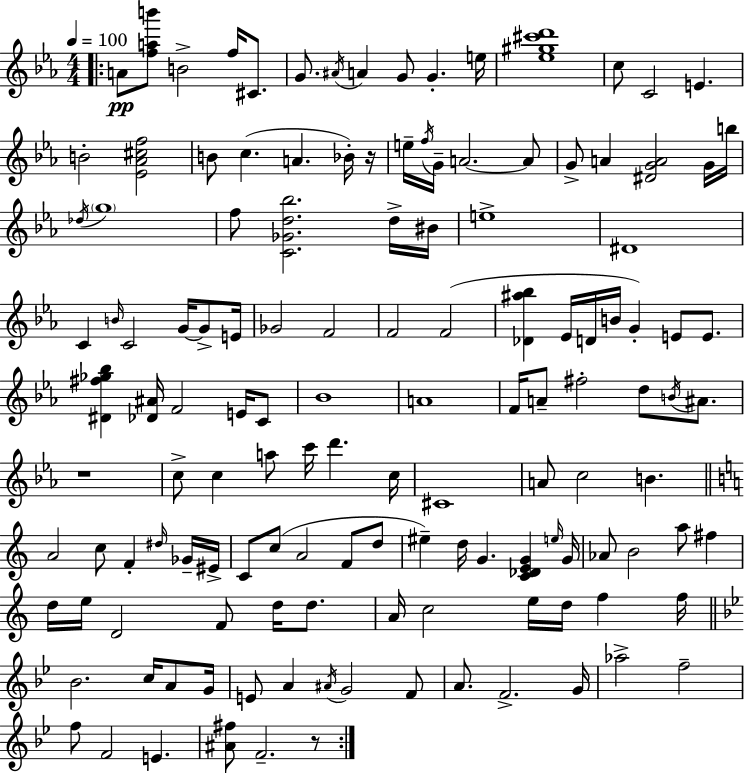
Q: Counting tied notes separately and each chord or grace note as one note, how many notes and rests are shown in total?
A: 134